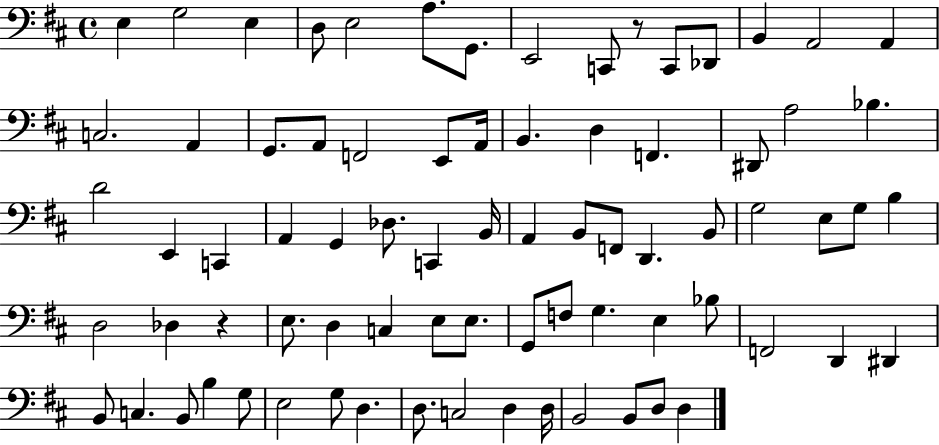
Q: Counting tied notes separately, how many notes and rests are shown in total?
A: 77